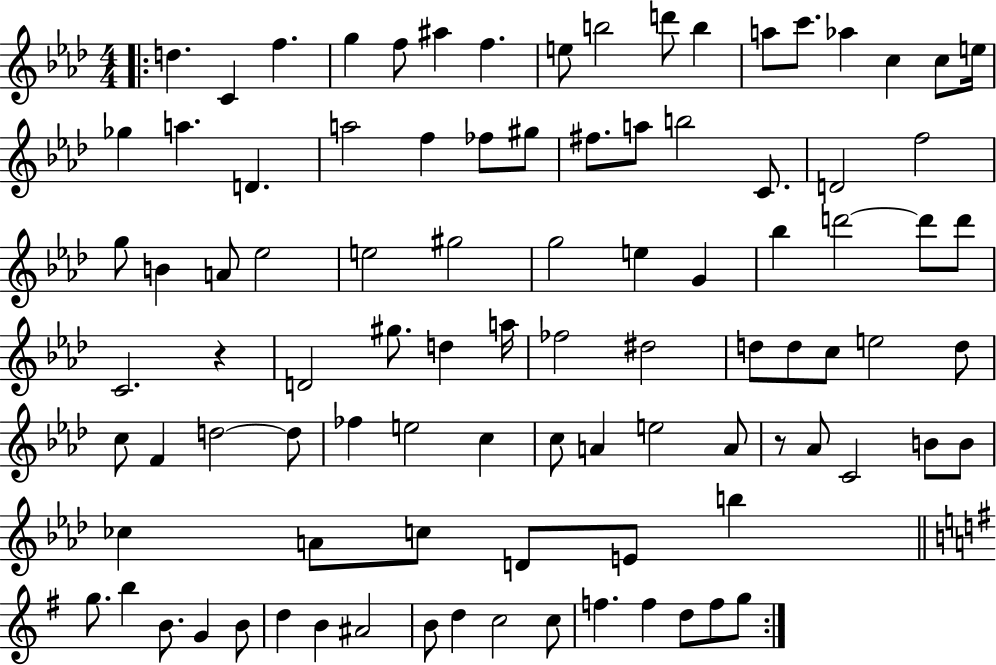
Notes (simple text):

D5/q. C4/q F5/q. G5/q F5/e A#5/q F5/q. E5/e B5/h D6/e B5/q A5/e C6/e. Ab5/q C5/q C5/e E5/s Gb5/q A5/q. D4/q. A5/h F5/q Fb5/e G#5/e F#5/e. A5/e B5/h C4/e. D4/h F5/h G5/e B4/q A4/e Eb5/h E5/h G#5/h G5/h E5/q G4/q Bb5/q D6/h D6/e D6/e C4/h. R/q D4/h G#5/e. D5/q A5/s Fb5/h D#5/h D5/e D5/e C5/e E5/h D5/e C5/e F4/q D5/h D5/e Fb5/q E5/h C5/q C5/e A4/q E5/h A4/e R/e Ab4/e C4/h B4/e B4/e Cb5/q A4/e C5/e D4/e E4/e B5/q G5/e. B5/q B4/e. G4/q B4/e D5/q B4/q A#4/h B4/e D5/q C5/h C5/e F5/q. F5/q D5/e F5/e G5/e